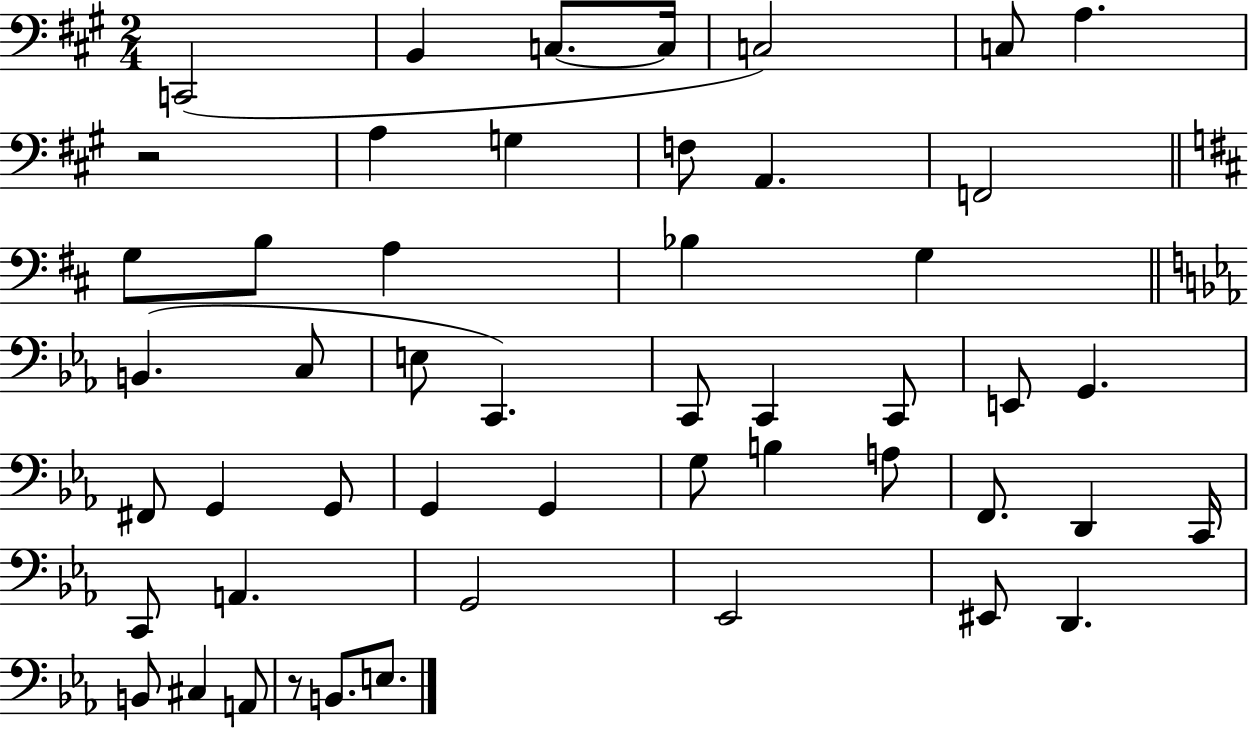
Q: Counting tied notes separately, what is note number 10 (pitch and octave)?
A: F3